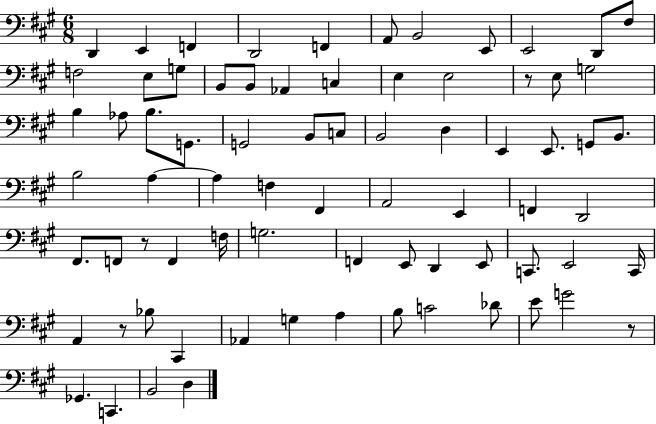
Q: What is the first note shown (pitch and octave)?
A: D2